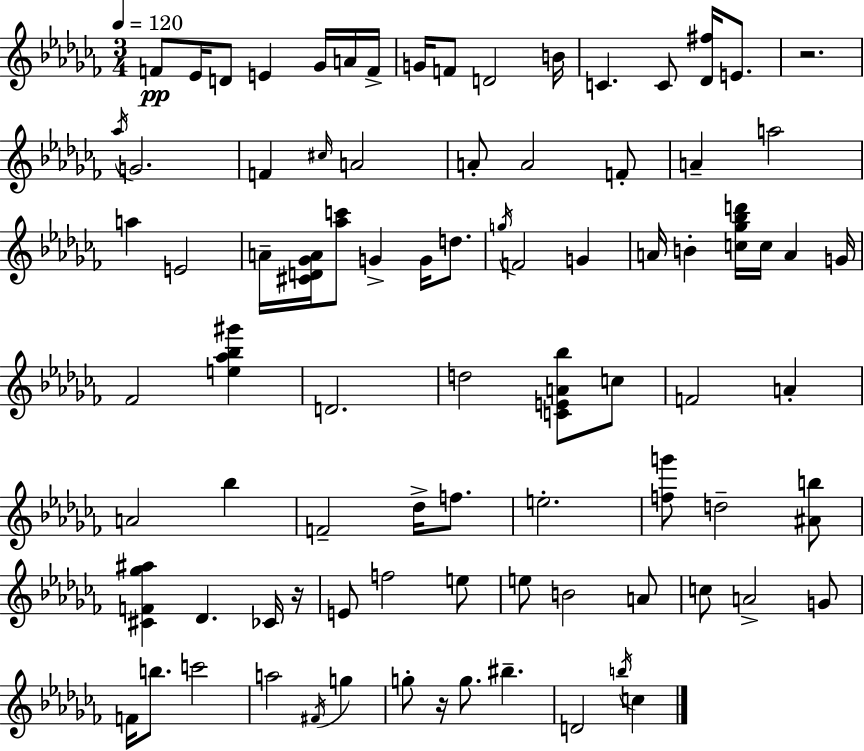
F4/e Eb4/s D4/e E4/q Gb4/s A4/s F4/s G4/s F4/e D4/h B4/s C4/q. C4/e [Db4,F#5]/s E4/e. R/h. {Ab5/s} G4/h. F4/q {C#5/s} A4/h A4/e A4/h F4/e A4/q A5/h A5/q E4/h A4/s [C#4,D4,Gb4,A4]/s [Ab5,C6]/e G4/q G4/s D5/e. {G5/s} F4/h G4/q A4/s B4/q [C5,Gb5,Bb5,D6]/s C5/s A4/q G4/s Fb4/h [E5,Ab5,Bb5,G#6]/q D4/h. D5/h [C4,E4,A4,Bb5]/e C5/e F4/h A4/q A4/h Bb5/q F4/h Db5/s F5/e. E5/h. [F5,G6]/e D5/h [A#4,B5]/e [C#4,F4,Gb5,A#5]/q Db4/q. Cb4/s R/s E4/e F5/h E5/e E5/e B4/h A4/e C5/e A4/h G4/e F4/s B5/e. C6/h A5/h {F#4/s} G5/q G5/e R/s G5/e. B#5/q. D4/h {B5/s} C5/q